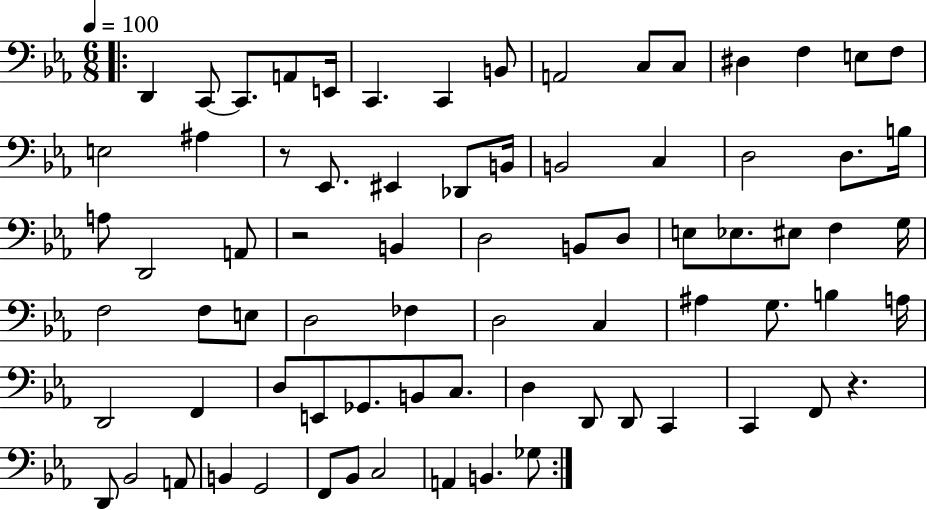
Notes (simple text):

D2/q C2/e C2/e. A2/e E2/s C2/q. C2/q B2/e A2/h C3/e C3/e D#3/q F3/q E3/e F3/e E3/h A#3/q R/e Eb2/e. E#2/q Db2/e B2/s B2/h C3/q D3/h D3/e. B3/s A3/e D2/h A2/e R/h B2/q D3/h B2/e D3/e E3/e Eb3/e. E#3/e F3/q G3/s F3/h F3/e E3/e D3/h Fb3/q D3/h C3/q A#3/q G3/e. B3/q A3/s D2/h F2/q D3/e E2/e Gb2/e. B2/e C3/e. D3/q D2/e D2/e C2/q C2/q F2/e R/q. D2/e Bb2/h A2/e B2/q G2/h F2/e Bb2/e C3/h A2/q B2/q. Gb3/e